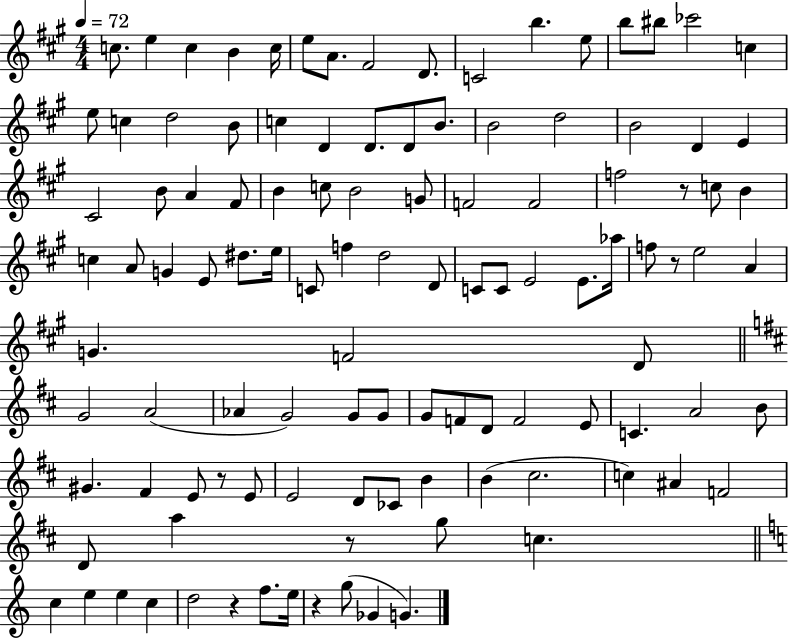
C5/e. E5/q C5/q B4/q C5/s E5/e A4/e. F#4/h D4/e. C4/h B5/q. E5/e B5/e B#5/e Cb6/h C5/q E5/e C5/q D5/h B4/e C5/q D4/q D4/e. D4/e B4/e. B4/h D5/h B4/h D4/q E4/q C#4/h B4/e A4/q F#4/e B4/q C5/e B4/h G4/e F4/h F4/h F5/h R/e C5/e B4/q C5/q A4/e G4/q E4/e D#5/e. E5/s C4/e F5/q D5/h D4/e C4/e C4/e E4/h E4/e. Ab5/s F5/e R/e E5/h A4/q G4/q. F4/h D4/e G4/h A4/h Ab4/q G4/h G4/e G4/e G4/e F4/e D4/e F4/h E4/e C4/q. A4/h B4/e G#4/q. F#4/q E4/e R/e E4/e E4/h D4/e Cb4/e B4/q B4/q C#5/h. C5/q A#4/q F4/h D4/e A5/q R/e G5/e C5/q. C5/q E5/q E5/q C5/q D5/h R/q F5/e. E5/s R/q G5/e Gb4/q G4/q.